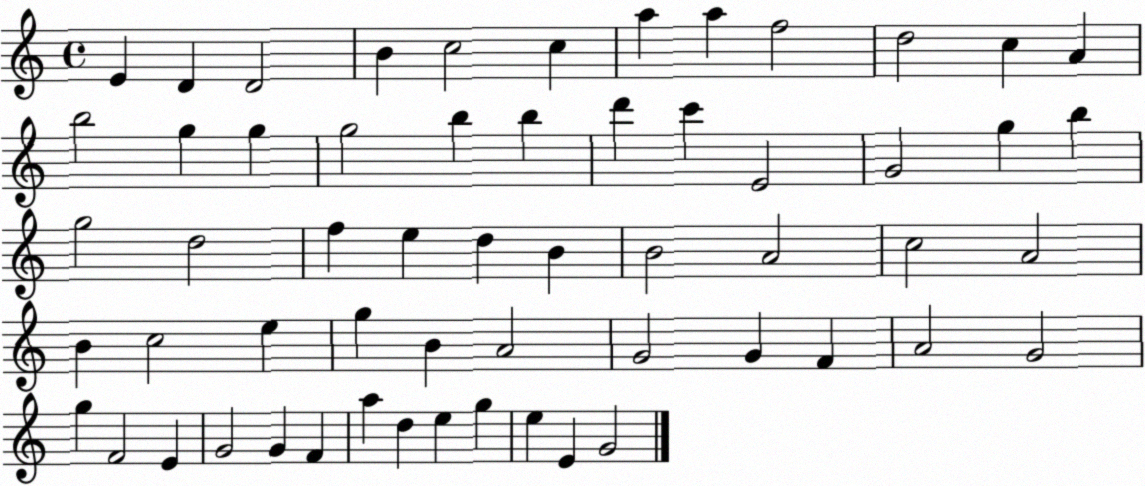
X:1
T:
M:C
L:1/8
K:C
E2 D2 D4 | B2 c4 c2 | a2 a2 f4 | d4 c2 A2 |
b4 g2 g2 | g4 b2 b2 | d'2 c'2 E4 | G4 g2 b2 |
g4 d4 | f2 e2 d2 B2 | B4 A4 | c4 A4 |
B2 c4 e2 | g2 B2 A4 | G4 G2 F2 | A4 G4 |
g2 F4 E2 | G4 G2 F2 | a2 d2 e2 g2 | e2 E2 G4 |]